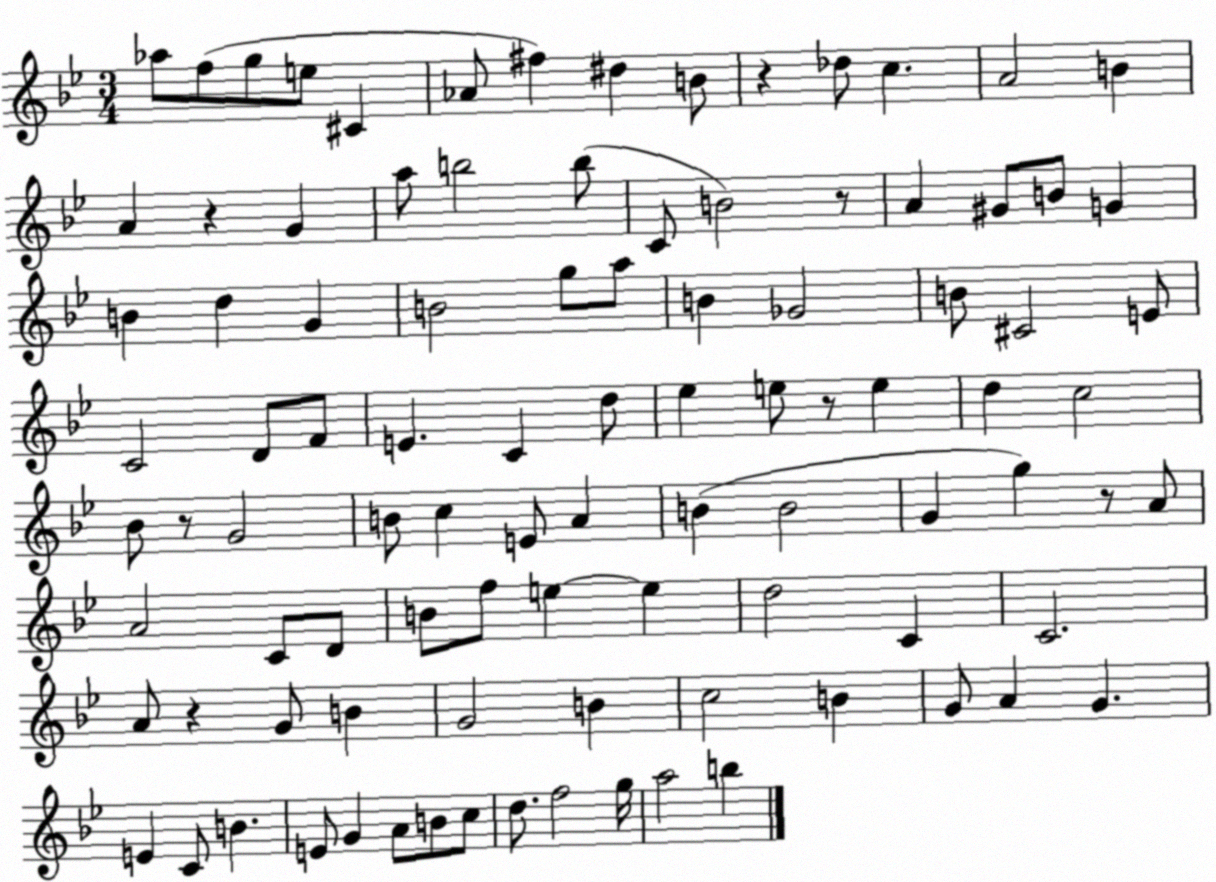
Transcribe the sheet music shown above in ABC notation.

X:1
T:
M:3/4
L:1/8
K:Bb
_a (f g =e ^C2 | _A ^f2) ^d2 =B | z2 _d c3 | A4 =B2 |
A2 z2 G2 | a =b4 (=b | C =B4) z | A2 ^G =B =G2 |
=B2 d2 G2 | =B4 g a | =B2 _G4 | =B ^C4 =E |
C4 D F | =E3 C2 d | e2 =e z =e2 | d2 c4 |
B z G4 | =B c2 =E A2 | (=B2 =B4 | G2 g2) z A |
A4 C D | =B f =e2- =e2 | d4 C2 | C6 |
A z2 G =B2 | G4 =B2 | c4 =B2 | G A2 G3 |
=E2 C =B3 | =E G2 A =B c | d3/2 f4 g/2 | a4 =b2 |]